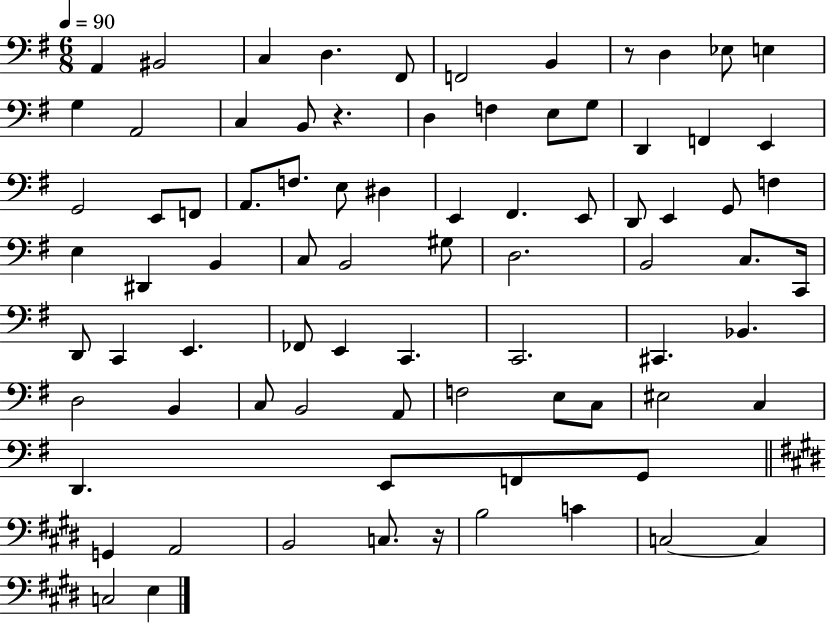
A2/q B#2/h C3/q D3/q. F#2/e F2/h B2/q R/e D3/q Eb3/e E3/q G3/q A2/h C3/q B2/e R/q. D3/q F3/q E3/e G3/e D2/q F2/q E2/q G2/h E2/e F2/e A2/e. F3/e. E3/e D#3/q E2/q F#2/q. E2/e D2/e E2/q G2/e F3/q E3/q D#2/q B2/q C3/e B2/h G#3/e D3/h. B2/h C3/e. C2/s D2/e C2/q E2/q. Fb2/e E2/q C2/q. C2/h. C#2/q. Bb2/q. D3/h B2/q C3/e B2/h A2/e F3/h E3/e C3/e E#3/h C3/q D2/q. E2/e F2/e G2/e G2/q A2/h B2/h C3/e. R/s B3/h C4/q C3/h C3/q C3/h E3/q